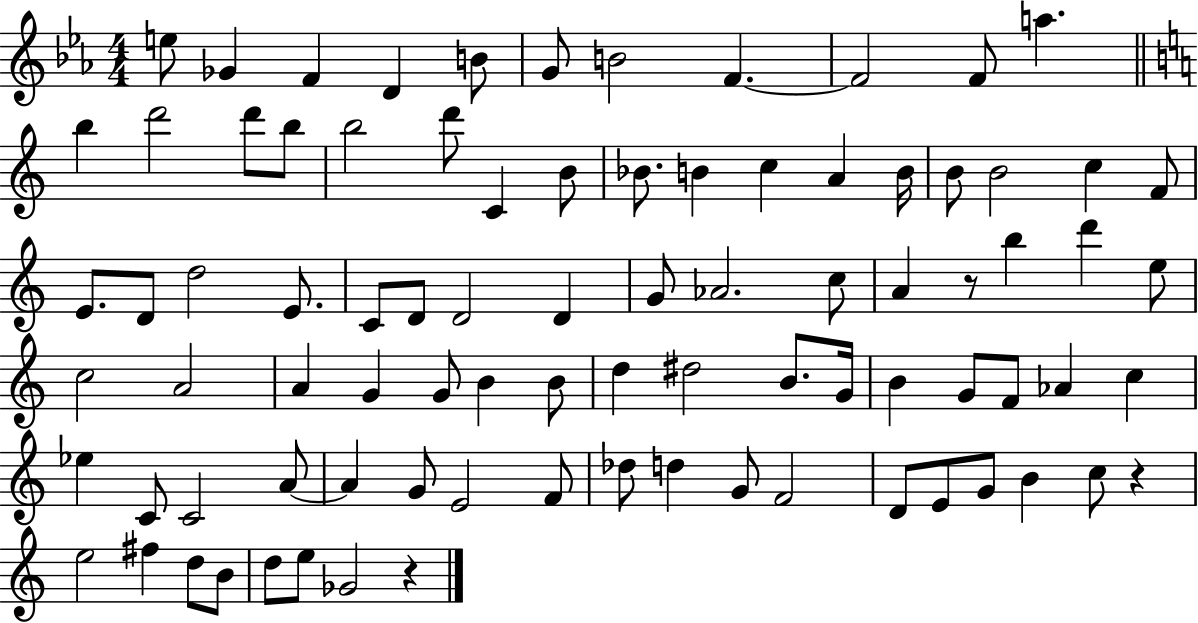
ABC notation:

X:1
T:
M:4/4
L:1/8
K:Eb
=e _G2 F2 D2 =B | G =B4 F3- | F4 F =a3 ||
K:C
b2 d'4 d' b | b4 d' C2 B | _B3/2 =B2 c2 A2 =B/2 | B B4 c2 F |
E3/2 D d4 E3/2 | C D D4 D2 | G _A6 c | A2 z b2 d'2 e |
c4 A4 | A2 G2 G B2 B | d2 ^d4 B3/2 G/2 | B2 G F _A2 c2 |
_e2 C C4 A- | A2 G E4 F | _d =d2 G F4 | D E G B2 c z2 |
e4 ^f2 d B | d e _G4 z2 |]